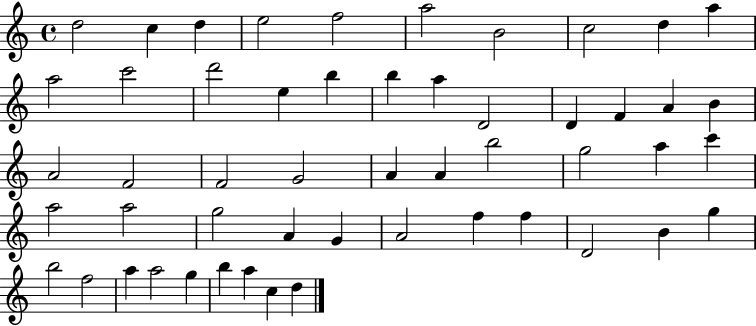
D5/h C5/q D5/q E5/h F5/h A5/h B4/h C5/h D5/q A5/q A5/h C6/h D6/h E5/q B5/q B5/q A5/q D4/h D4/q F4/q A4/q B4/q A4/h F4/h F4/h G4/h A4/q A4/q B5/h G5/h A5/q C6/q A5/h A5/h G5/h A4/q G4/q A4/h F5/q F5/q D4/h B4/q G5/q B5/h F5/h A5/q A5/h G5/q B5/q A5/q C5/q D5/q